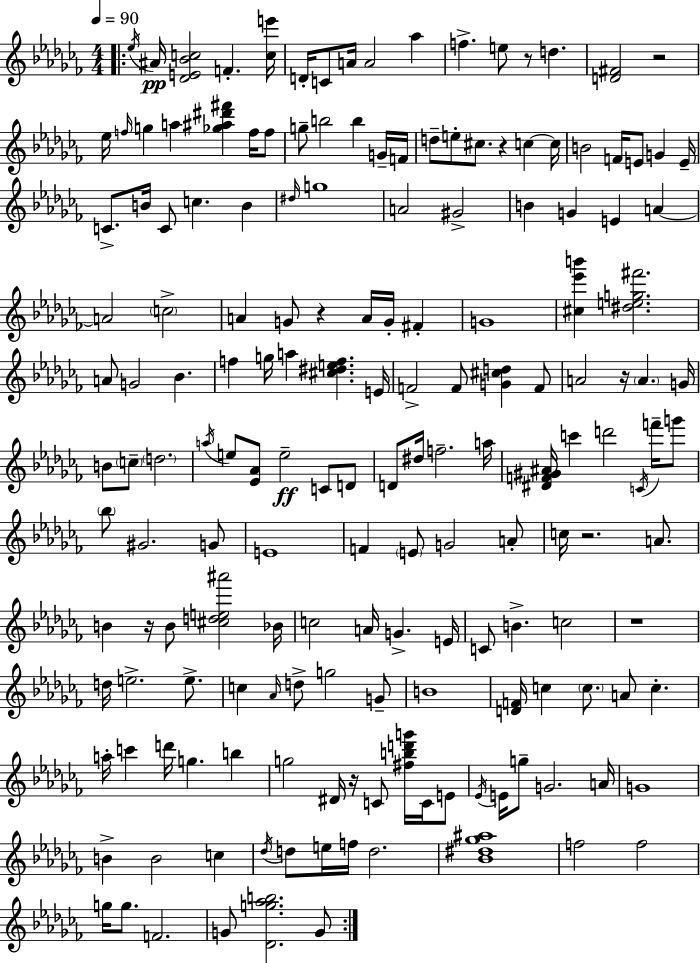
{
  \clef treble
  \numericTimeSignature
  \time 4/4
  \key aes \minor
  \tempo 4 = 90
  \repeat volta 2 { \bar ".|:" \acciaccatura { ees''16 }\pp ais'16 <des' e' bes' c''>2 f'4.-. <c'' e'''>16 | d'16-. c'8 a'16 a'2 aes''4 | f''4.-> e''8 r8 d''4. | <d' fis'>2 r2 | \break ees''16 \grace { f''16 } g''4 a''4 <ges'' ais'' dis''' fis'''>4 f''16 f''8 | g''8-- b''2 b''4 g'16-- f'16 | d''8-- e''8-. cis''8. r4 c''4~ c''16 | b'2 f'16 e'8 g'4 e'16-- | \break c'8.-> b'16 c'8 c''4. b'4 | \grace { dis''16 } g''1 | a'2 gis'2-> | b'4 g'4 e'4 a'4~ | \break a'2 \parenthesize c''2-> | a'4 g'8 r4 a'16 g'16-. fis'4-. | g'1 | <cis'' ees''' b'''>4 <dis'' e'' g'' fis'''>2. | \break a'8 g'2 bes'4. | f''4 g''16 a''4 <cis'' dis'' e'' f''>4. e'16 | f'2-> f'8 <g' cis'' d''>4 f'8 | a'2 r16 \parenthesize a'4. g'16 | \break b'8 \parenthesize c''8-- \parenthesize d''2. | \acciaccatura { a''16 } e''8 <ees' aes'>8 e''2--\ff c'8 d'8 | d'8 dis''16 f''2.-- a''16 | <dis' f' gis' ais'>16 c'''4 d'''2 \acciaccatura { c'16 } f'''16-- g'''8 | \break \parenthesize bes''8 gis'2. g'8 | e'1 | f'4 \parenthesize e'8 g'2 a'8-. | c''16 r2. a'8. | \break b'4 r16 b'8 <cis'' d'' e'' ais'''>2 bes'16 | c''2 a'16 g'4.-> e'16 | c'8 b'4.-> c''2 | r1 | \break d''16 e''2.-> e''8.-> | c''4 \grace { aes'16 } d''8-> g''2 g'8-- | b'1 | <d' f'>16 c''4 \parenthesize c''8. a'8 c''4.-. | \break a''16-. c'''4 d'''16 g''4. b''4 | g''2 dis'16 r16 c'8 <fis'' b'' d''' g'''>16 c'16 e'8 | \acciaccatura { ees'16 } e'16 g''8-- g'2. a'16 | g'1 | \break b'4-> b'2 c''4 | \acciaccatura { des''16 } d''8 e''16 f''16 d''2. | <bes' dis'' ges'' ais''>1 | f''2 f''2 | \break g''16 g''8. f'2. | g'8 <des' g'' aes'' b''>2. g'8 | }
}